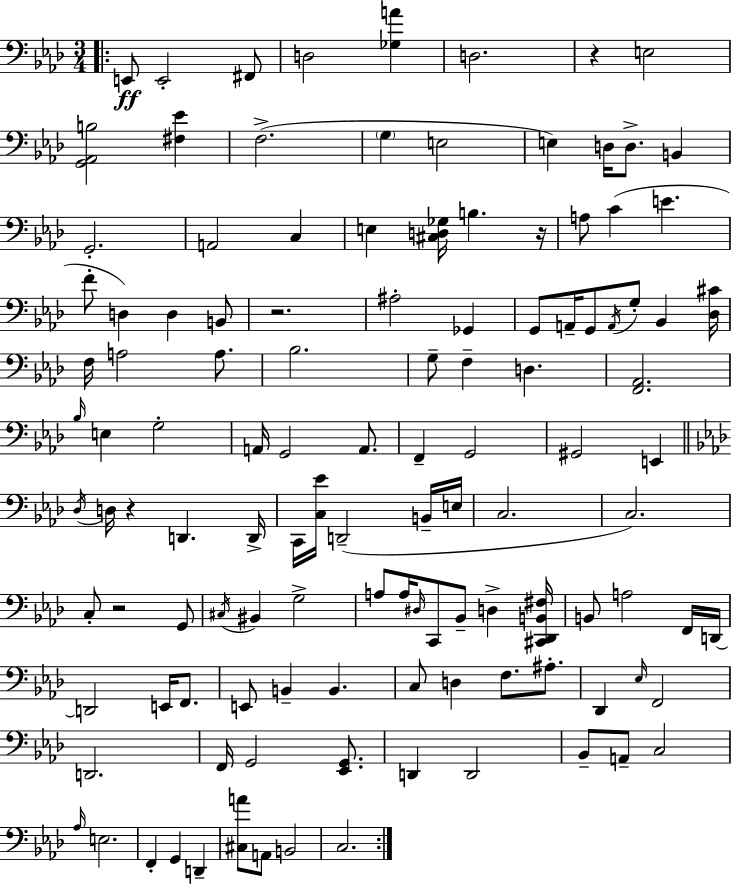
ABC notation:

X:1
T:
M:3/4
L:1/8
K:Fm clef=bass
|: !ff!=E,, .=E,,4 ^F,, | =D,4 [_G,=A]2 | =D,6 | z2 =E,4 |
[G,,A,,=B,]4 [^F,E]2 | (!accent!F,6 | G,2 =E,4 | =E,2) =D,/2 !accent!=D,3/2 =B,,2 |
.G,,6 | =A,,4 C,2 | =E,2 [^C,=D,_G,]/2 =B,3 z/2 | =A, (C2 =E3 |
.F =D,2) =D,2 =B,, | z6 | .^A,4 _G,,2 | G,, !tenuto!=A,,/2 G,, {/=A,,/2} .G, B,,2 [D,^C]/2 |
F,/2 =A,4 =A,3/2 | B,6 | !tenuto!G, !tenuto!F,2 =D,3 | [F,,A,,]6 |
{B,/2} =E,2 .G,4 | =A,,/2 G,,4 =A,,3/2 | !tenuto!F,,2 G,,4 | ^G,,4 =E,,2 ||
K:Ab clef=bass
{/D,/2} =D,/2 z2 =D,,3 !accent!=D,,/2 | C,,/2 [C,E]/2 (!tenuto!=D,,4 !tenuto!=B,,/2 =E,/2 | C,6 | C,6) |
.C, z4 G,, | {/^C,/2} ^B,,2 !accent!G,4 | =A, =A,/2 {^D,/2} C,, !tenuto!B,, !accent!=D,2 [^C,,_D,,=B,,^F,]/2 | =B,, =A,4 F,,/2 =D,,/2- |
=D,,4 =E,,/2 F,,3/2 | =E,, !tenuto!=B,,2 =B,,3 | C, =D,2 F,3/2 .^A,3/2 | D,,2 {E,/2} F,,4 |
=D,,6 | F,,/2 G,,4 [E,,G,,]3/2 | =D,,2 =D,,4 | !tenuto!B,, !tenuto!=A,, C,4 |
{A,/2} =E,6 | .F,,2 G,,2 !tenuto!=D,,2 | [^C,=A] =A,, =B,,4 | C,6 :|